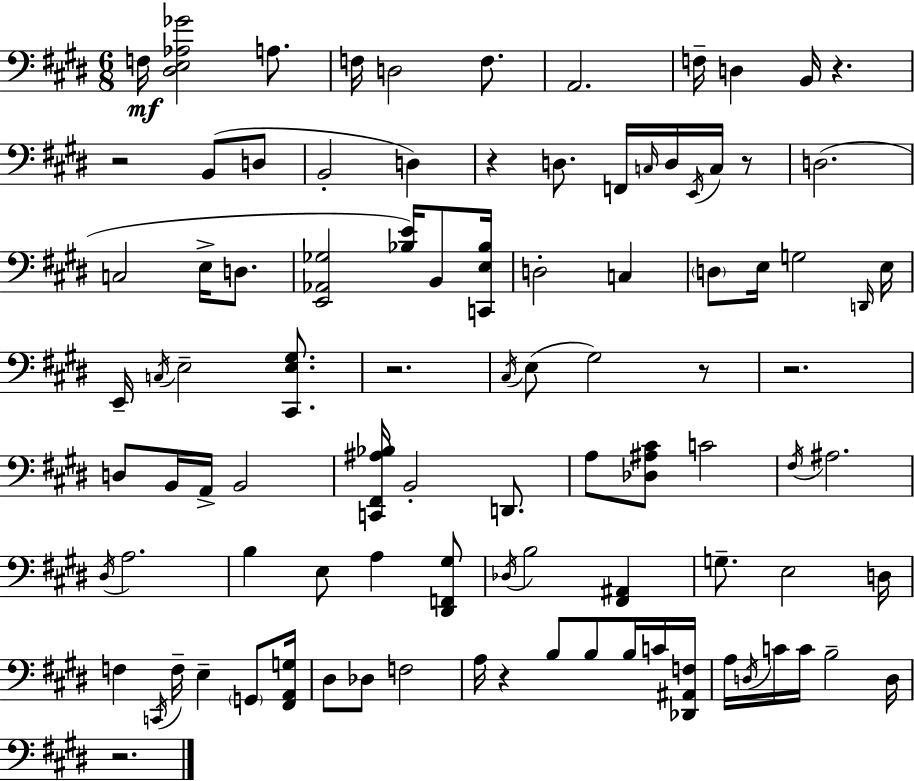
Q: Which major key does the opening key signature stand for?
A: E major